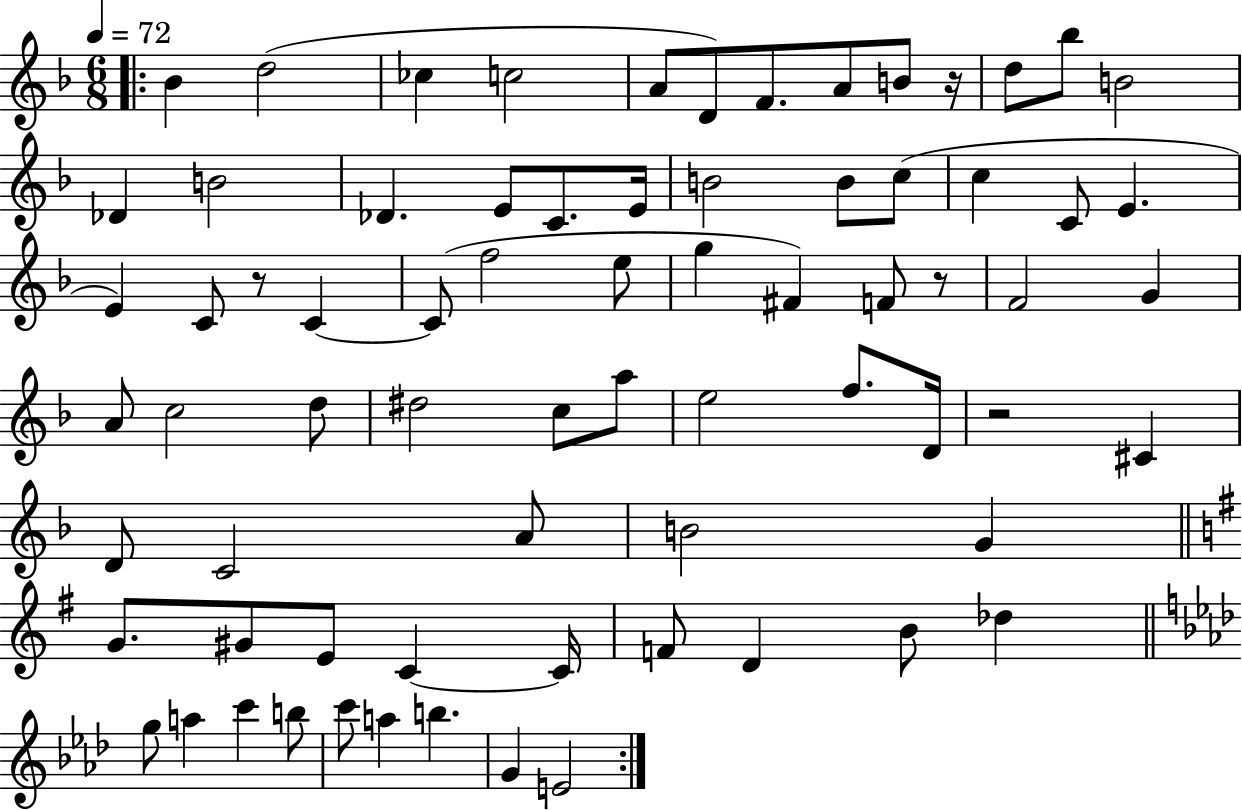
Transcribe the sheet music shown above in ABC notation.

X:1
T:
M:6/8
L:1/8
Q:1/4=72
K:F
|: B2 (d4 | _c2 =c4 | A D) F3/2 A =B z/2 | d b =B4 |
_D2 =B4 | _D3 E C3/2 E/2 | =B4 =B (c | c2 C E3 |
E2) C z C2- | (C f4 e | g2 ^F2) =F z | F4 G2 |
A c4 d | ^d4 c a | e4 f3/2 D/2 | z4 ^C2 |
D C4 A | =B4 G2 ||
K:G
G3/2 ^G E C2- C/2 | =F D2 B _d2 ||
K:Ab
g =a2 c'2 =b | c' =a2 =b3 | G2 =E4 :|